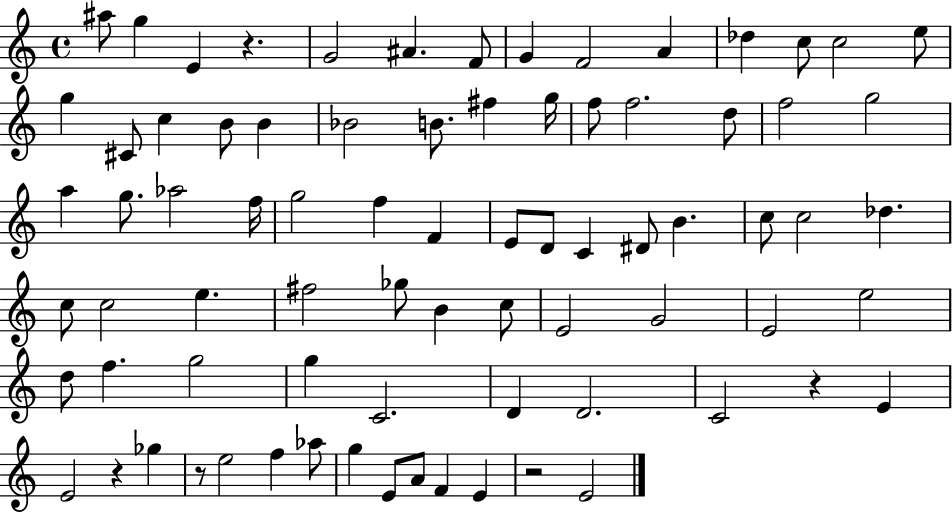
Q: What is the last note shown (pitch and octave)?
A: E4